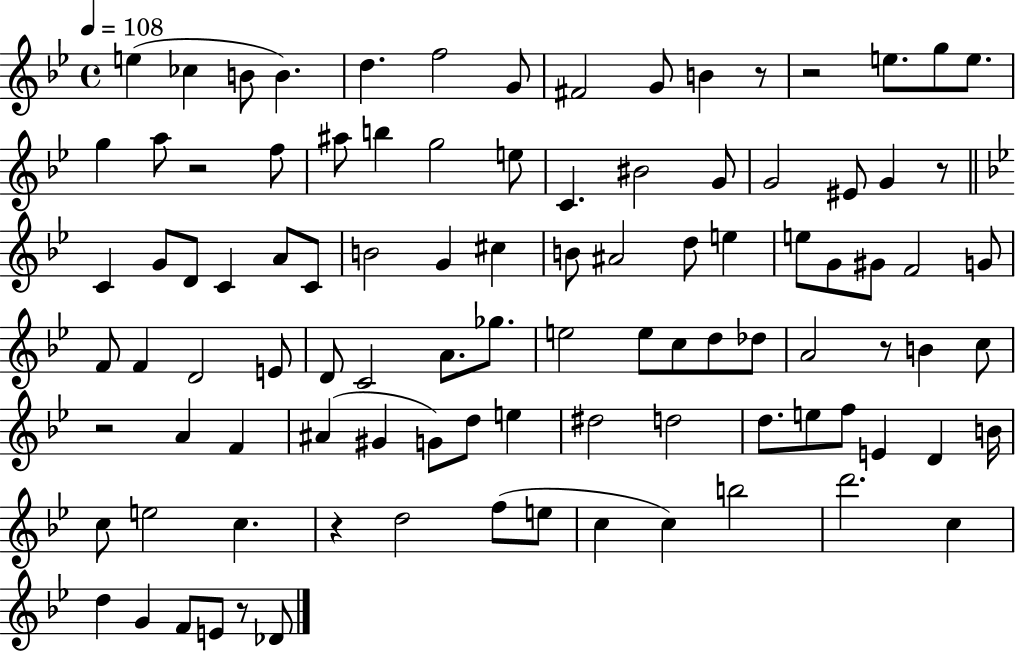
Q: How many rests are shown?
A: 8